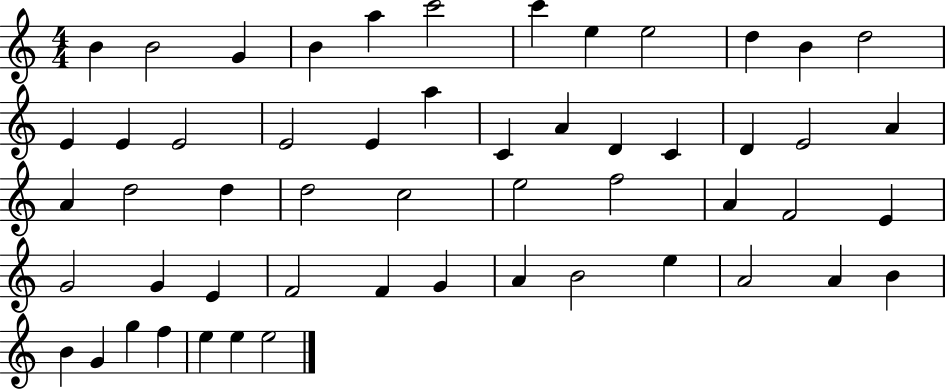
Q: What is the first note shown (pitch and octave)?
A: B4